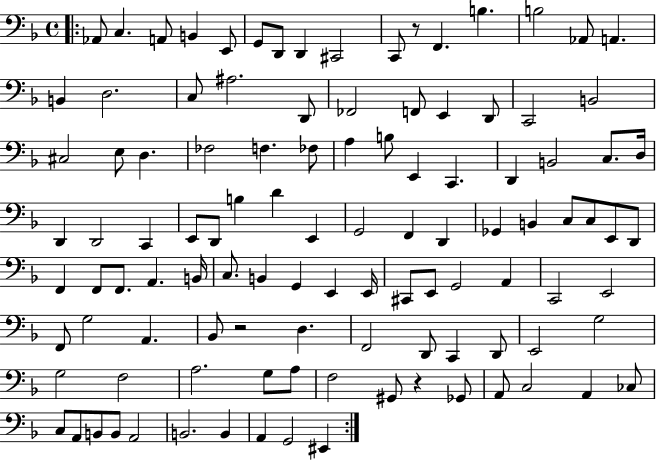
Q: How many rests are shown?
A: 3